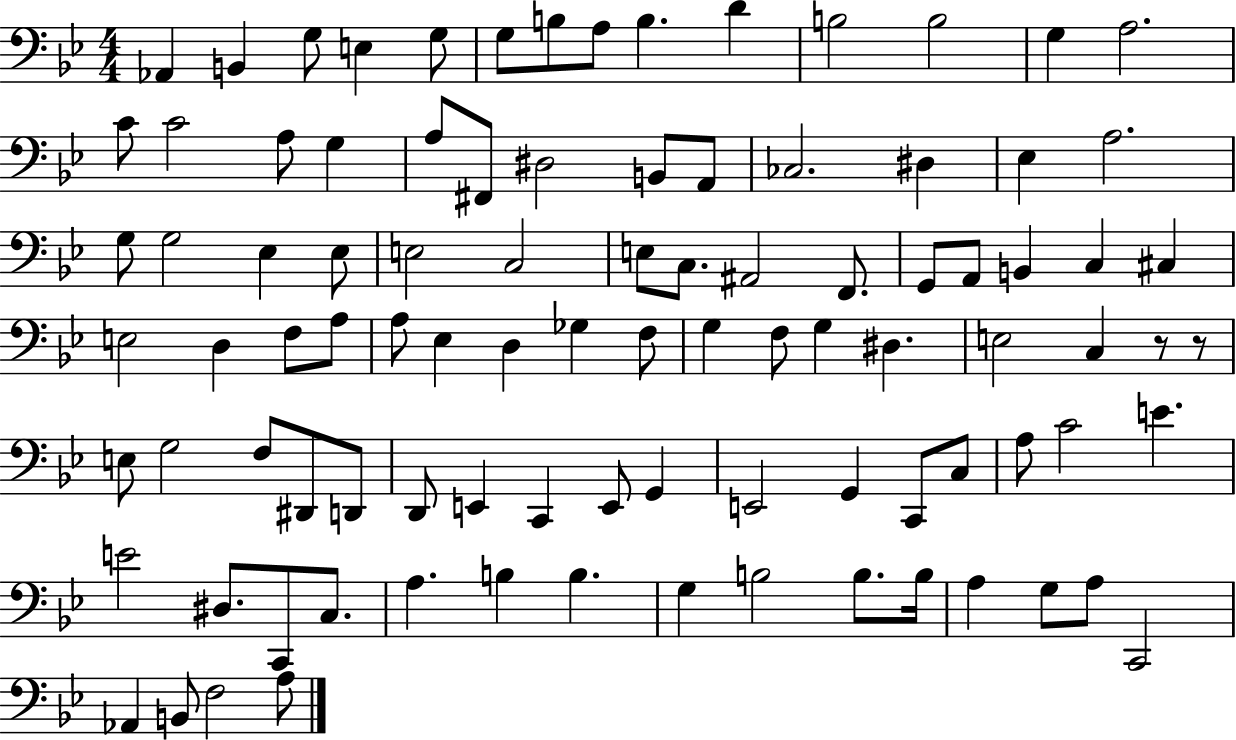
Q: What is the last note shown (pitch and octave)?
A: A3